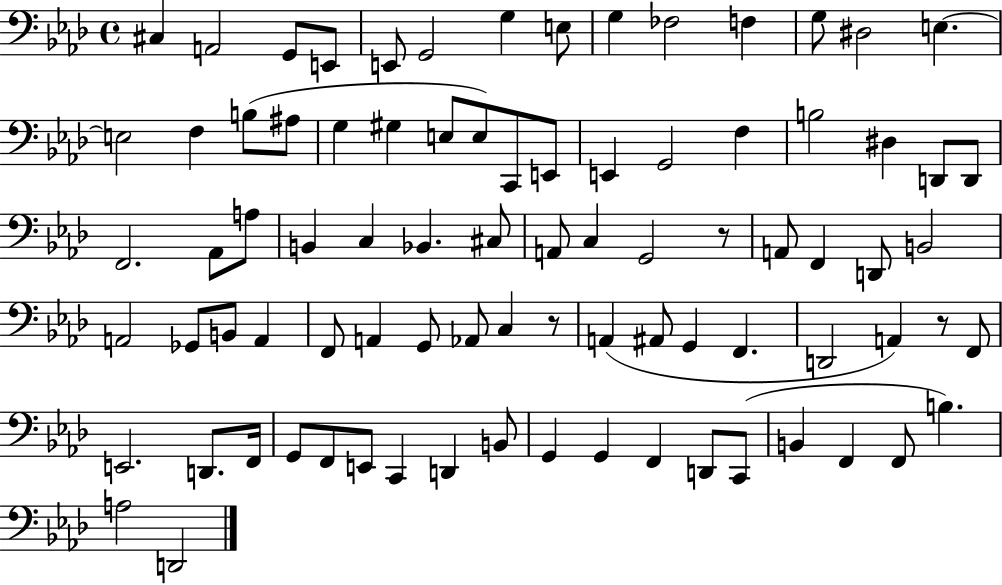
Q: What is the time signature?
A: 4/4